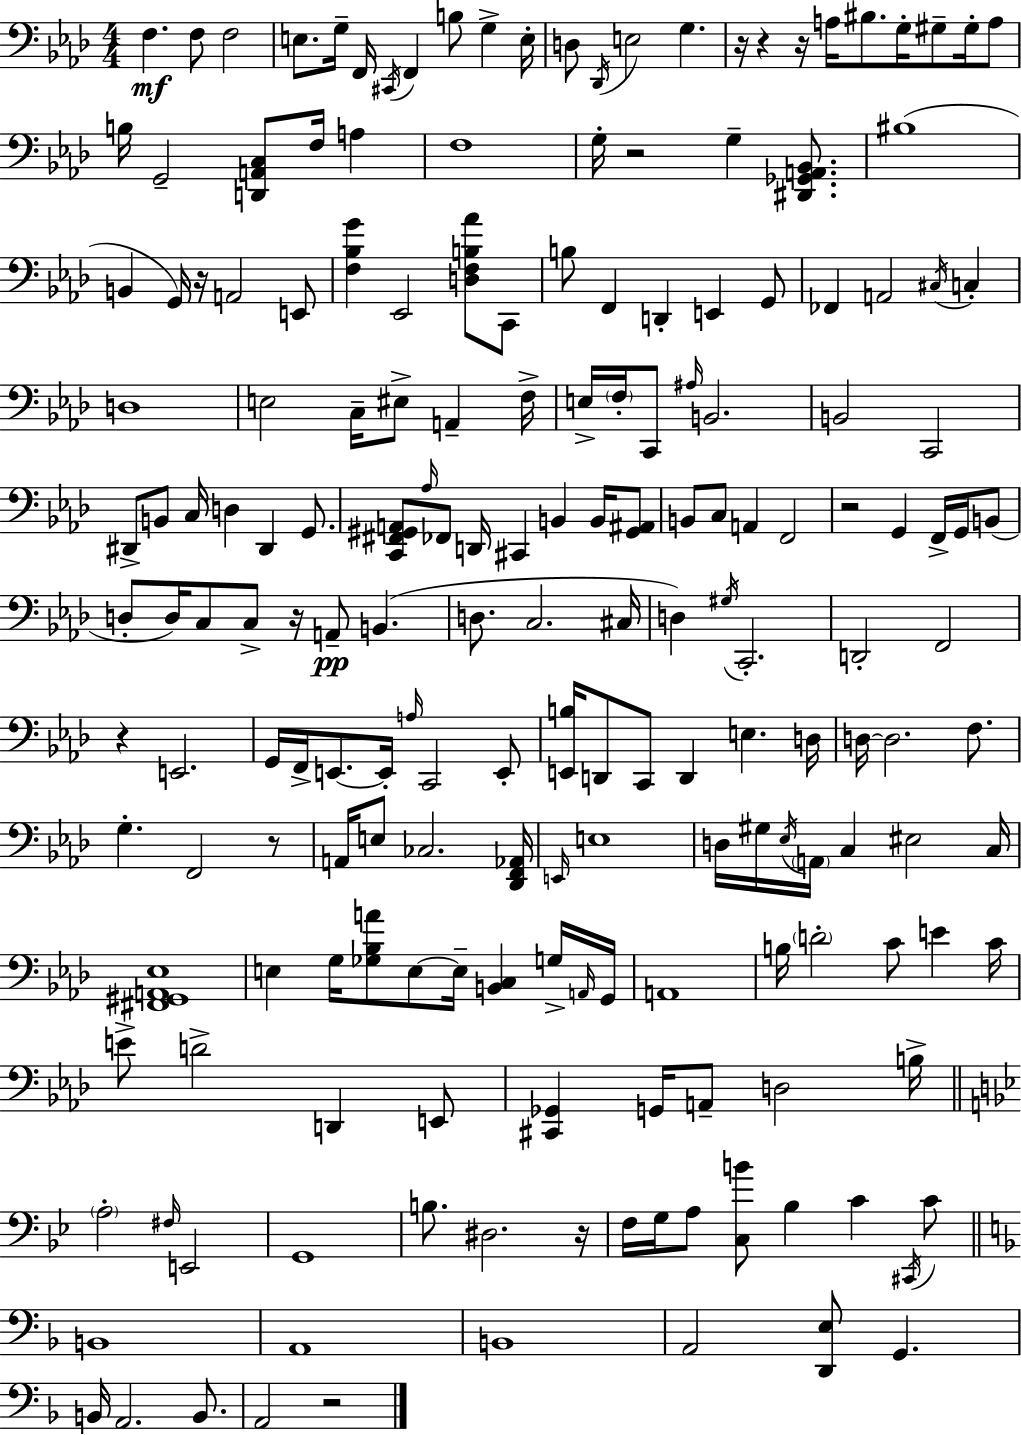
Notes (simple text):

F3/q. F3/e F3/h E3/e. G3/s F2/s {C#2/s} F2/q B3/e G3/q E3/s D3/e {Db2/s} E3/h G3/q. R/s R/q R/s A3/s B#3/e. G3/s G#3/e G#3/s A3/e B3/s G2/h [D2,A2,C3]/e F3/s A3/q F3/w G3/s R/h G3/q [D#2,Gb2,A2,Bb2]/e. B#3/w B2/q G2/s R/s A2/h E2/e [F3,Bb3,G4]/q Eb2/h [D3,F3,B3,Ab4]/e C2/e B3/e F2/q D2/q E2/q G2/e Fb2/q A2/h {C#3/s} C3/q D3/w E3/h C3/s E#3/e A2/q F3/s E3/s F3/s C2/e {A#3/s} B2/h. B2/h C2/h D#2/e B2/e C3/s D3/q D#2/q G2/e. [C2,F#2,G#2,A2]/e {Ab3/s} Fb2/e D2/s C#2/q B2/q B2/s [G#2,A#2]/e B2/e C3/e A2/q F2/h R/h G2/q F2/s G2/s B2/e D3/e D3/s C3/e C3/e R/s A2/e B2/q. D3/e. C3/h. C#3/s D3/q {G#3/s} C2/h. D2/h F2/h R/q E2/h. G2/s F2/s E2/e. E2/s {A3/s} C2/h E2/e [E2,B3]/s D2/e C2/e D2/q E3/q. D3/s D3/s D3/h. F3/e. G3/q. F2/h R/e A2/s E3/e Cb3/h. [Db2,F2,Ab2]/s {E2/s} E3/w D3/s G#3/s {Eb3/s} A2/s C3/q E#3/h C3/s [F#2,G#2,A2,Eb3]/w E3/q G3/s [Gb3,Bb3,A4]/e E3/e E3/s [B2,C3]/q G3/s {A2/s} G2/s A2/w B3/s D4/h C4/e E4/q C4/s E4/e D4/h D2/q E2/e [C#2,Gb2]/q G2/s A2/e D3/h B3/s A3/h {F#3/s} E2/h G2/w B3/e. D#3/h. R/s F3/s G3/s A3/e [C3,B4]/e Bb3/q C4/q {C#2/s} C4/e B2/w A2/w B2/w A2/h [D2,E3]/e G2/q. B2/s A2/h. B2/e. A2/h R/h